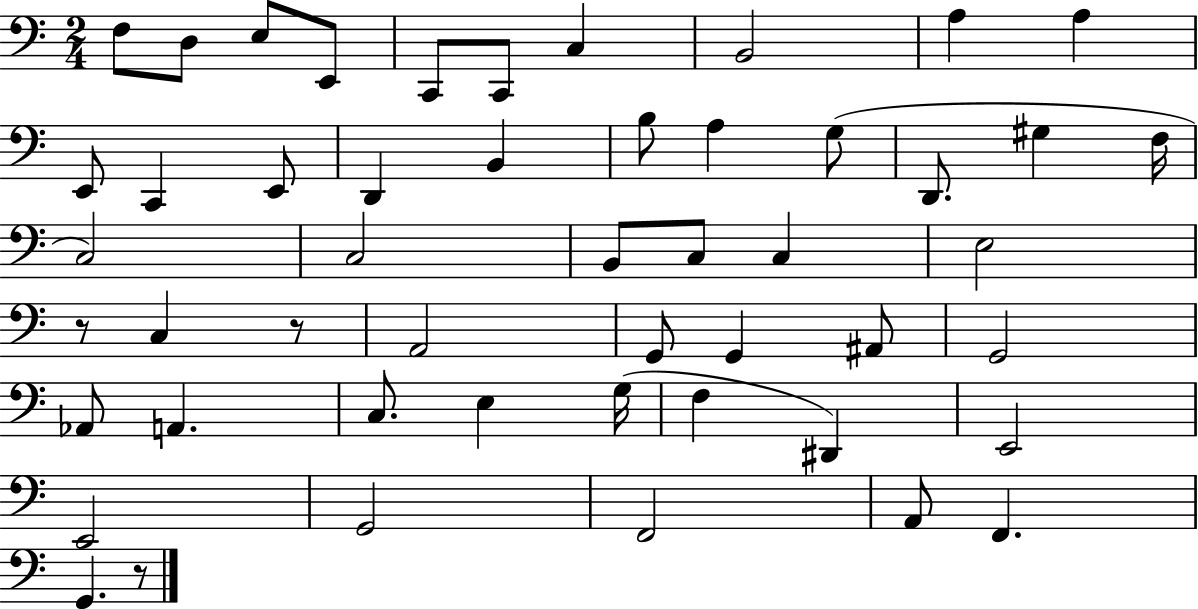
F3/e D3/e E3/e E2/e C2/e C2/e C3/q B2/h A3/q A3/q E2/e C2/q E2/e D2/q B2/q B3/e A3/q G3/e D2/e. G#3/q F3/s C3/h C3/h B2/e C3/e C3/q E3/h R/e C3/q R/e A2/h G2/e G2/q A#2/e G2/h Ab2/e A2/q. C3/e. E3/q G3/s F3/q D#2/q E2/h E2/h G2/h F2/h A2/e F2/q. G2/q. R/e